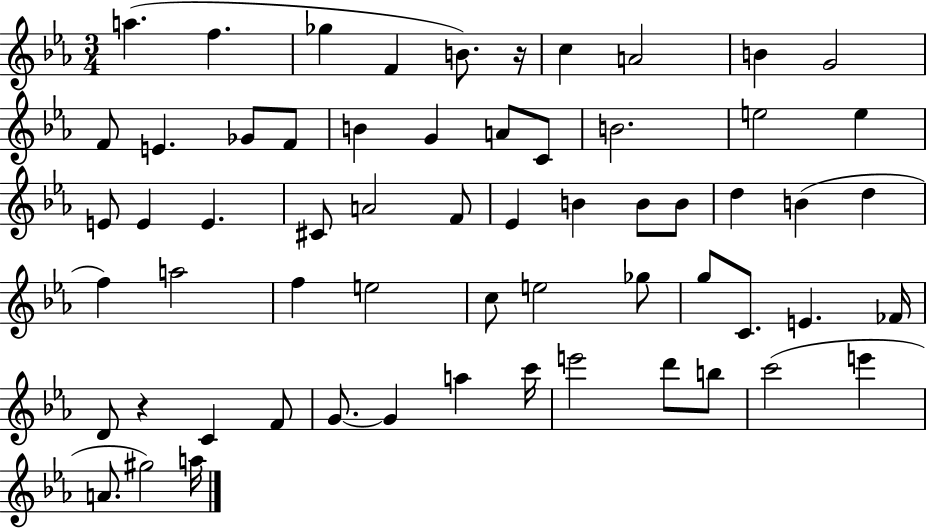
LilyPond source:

{
  \clef treble
  \numericTimeSignature
  \time 3/4
  \key ees \major
  a''4.( f''4. | ges''4 f'4 b'8.) r16 | c''4 a'2 | b'4 g'2 | \break f'8 e'4. ges'8 f'8 | b'4 g'4 a'8 c'8 | b'2. | e''2 e''4 | \break e'8 e'4 e'4. | cis'8 a'2 f'8 | ees'4 b'4 b'8 b'8 | d''4 b'4( d''4 | \break f''4) a''2 | f''4 e''2 | c''8 e''2 ges''8 | g''8 c'8. e'4. fes'16 | \break d'8 r4 c'4 f'8 | g'8.~ g'4 a''4 c'''16 | e'''2 d'''8 b''8 | c'''2( e'''4 | \break a'8. gis''2) a''16 | \bar "|."
}